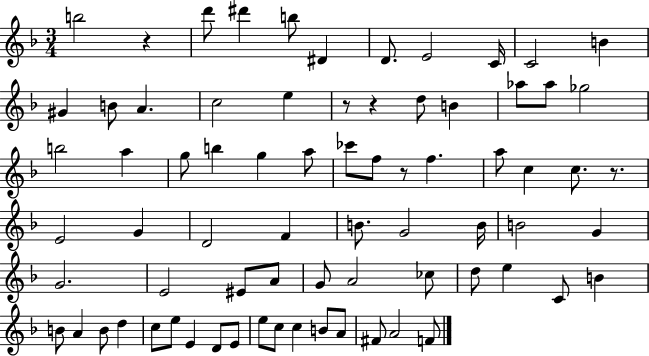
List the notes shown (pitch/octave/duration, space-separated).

B5/h R/q D6/e D#6/q B5/e D#4/q D4/e. E4/h C4/s C4/h B4/q G#4/q B4/e A4/q. C5/h E5/q R/e R/q D5/e B4/q Ab5/e Ab5/e Gb5/h B5/h A5/q G5/e B5/q G5/q A5/e Cb6/e F5/e R/e F5/q. A5/e C5/q C5/e. R/e. E4/h G4/q D4/h F4/q B4/e. G4/h B4/s B4/h G4/q G4/h. E4/h E#4/e A4/e G4/e A4/h Cb5/e D5/e E5/q C4/e B4/q B4/e A4/q B4/e D5/q C5/e E5/e E4/q D4/e E4/e E5/e C5/e C5/q B4/e A4/e F#4/e A4/h F4/e